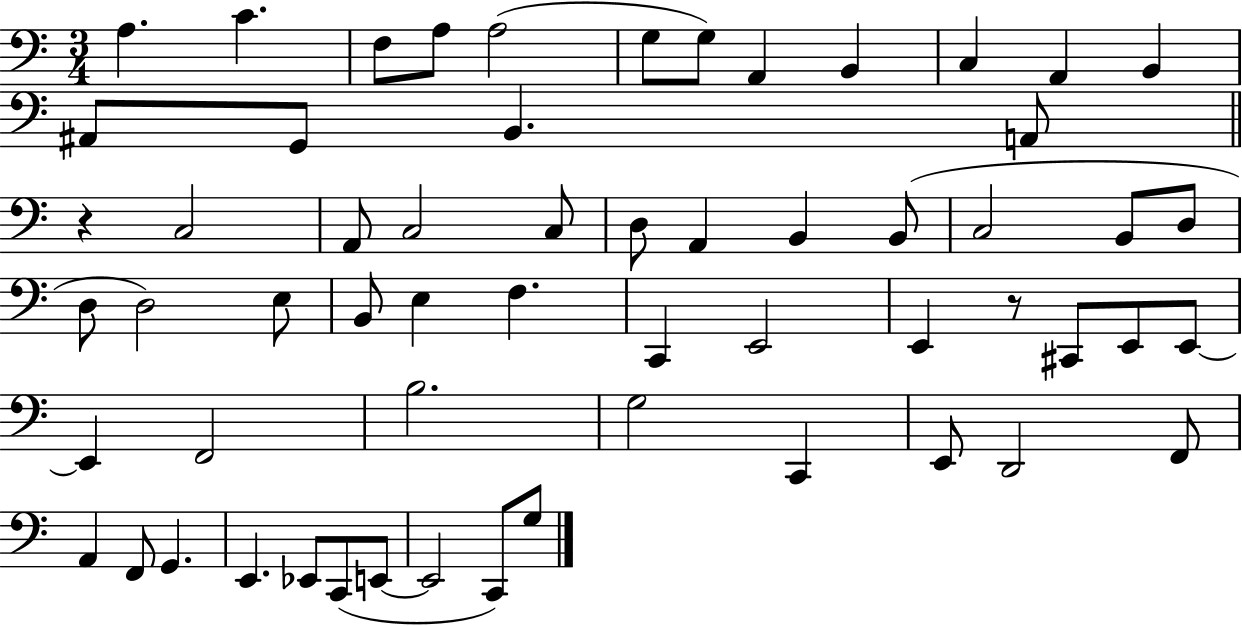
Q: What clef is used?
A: bass